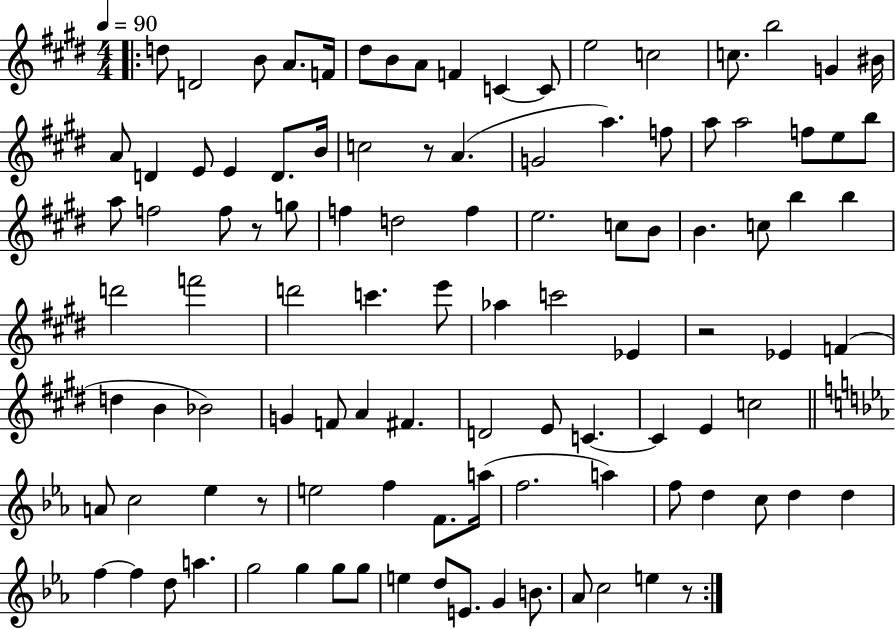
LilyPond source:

{
  \clef treble
  \numericTimeSignature
  \time 4/4
  \key e \major
  \tempo 4 = 90
  \repeat volta 2 { \bar ".|:" d''8 d'2 b'8 a'8. f'16 | dis''8 b'8 a'8 f'4 c'4~ c'8 | e''2 c''2 | c''8. b''2 g'4 bis'16 | \break a'8 d'4 e'8 e'4 d'8. b'16 | c''2 r8 a'4.( | g'2 a''4.) f''8 | a''8 a''2 f''8 e''8 b''8 | \break a''8 f''2 f''8 r8 g''8 | f''4 d''2 f''4 | e''2. c''8 b'8 | b'4. c''8 b''4 b''4 | \break d'''2 f'''2 | d'''2 c'''4. e'''8 | aes''4 c'''2 ees'4 | r2 ees'4 f'4( | \break d''4 b'4 bes'2) | g'4 f'8 a'4 fis'4. | d'2 e'8 c'4.~ | c'4 e'4 c''2 | \break \bar "||" \break \key c \minor a'8 c''2 ees''4 r8 | e''2 f''4 f'8. a''16( | f''2. a''4) | f''8 d''4 c''8 d''4 d''4 | \break f''4~ f''4 d''8 a''4. | g''2 g''4 g''8 g''8 | e''4 d''8 e'8. g'4 b'8. | aes'8 c''2 e''4 r8 | \break }
}